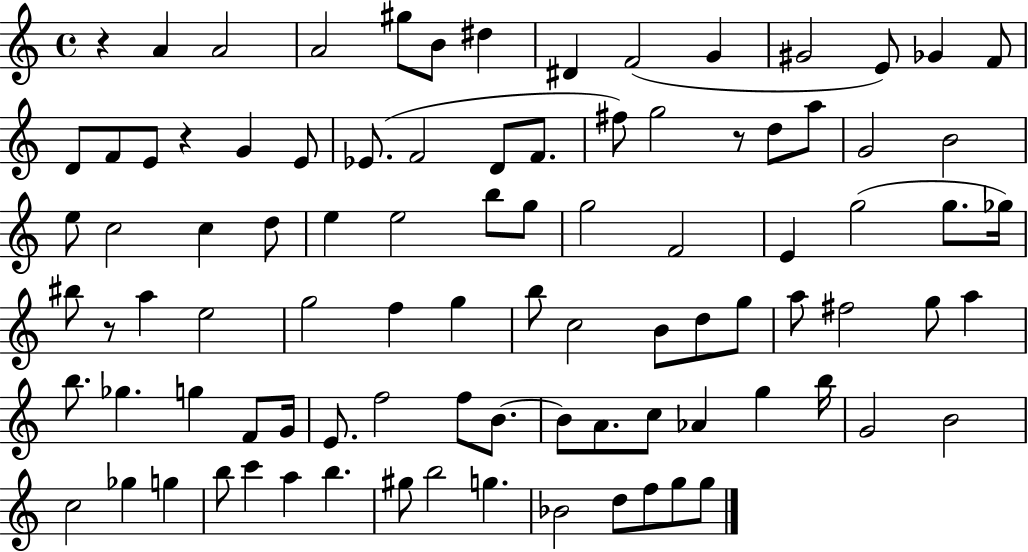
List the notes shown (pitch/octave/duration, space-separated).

R/q A4/q A4/h A4/h G#5/e B4/e D#5/q D#4/q F4/h G4/q G#4/h E4/e Gb4/q F4/e D4/e F4/e E4/e R/q G4/q E4/e Eb4/e. F4/h D4/e F4/e. F#5/e G5/h R/e D5/e A5/e G4/h B4/h E5/e C5/h C5/q D5/e E5/q E5/h B5/e G5/e G5/h F4/h E4/q G5/h G5/e. Gb5/s B#5/e R/e A5/q E5/h G5/h F5/q G5/q B5/e C5/h B4/e D5/e G5/e A5/e F#5/h G5/e A5/q B5/e. Gb5/q. G5/q F4/e G4/s E4/e. F5/h F5/e B4/e. B4/e A4/e. C5/e Ab4/q G5/q B5/s G4/h B4/h C5/h Gb5/q G5/q B5/e C6/q A5/q B5/q. G#5/e B5/h G5/q. Bb4/h D5/e F5/e G5/e G5/e